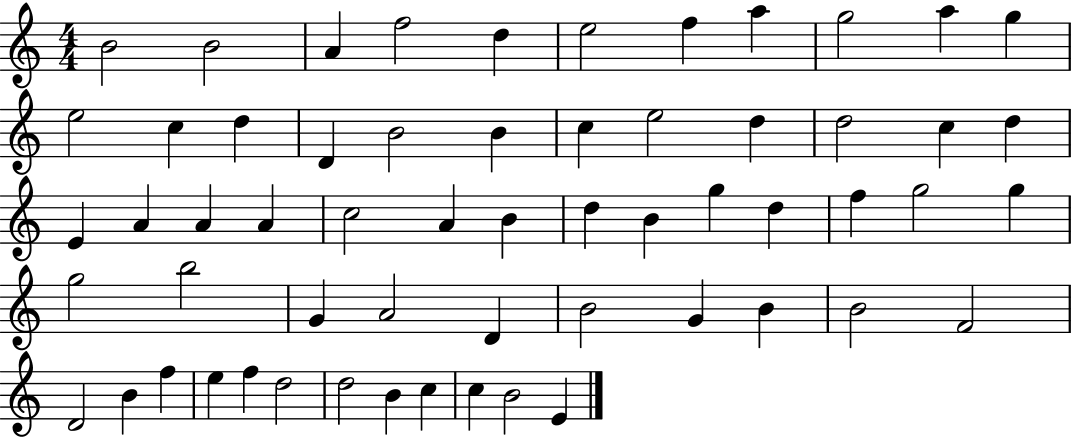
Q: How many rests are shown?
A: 0